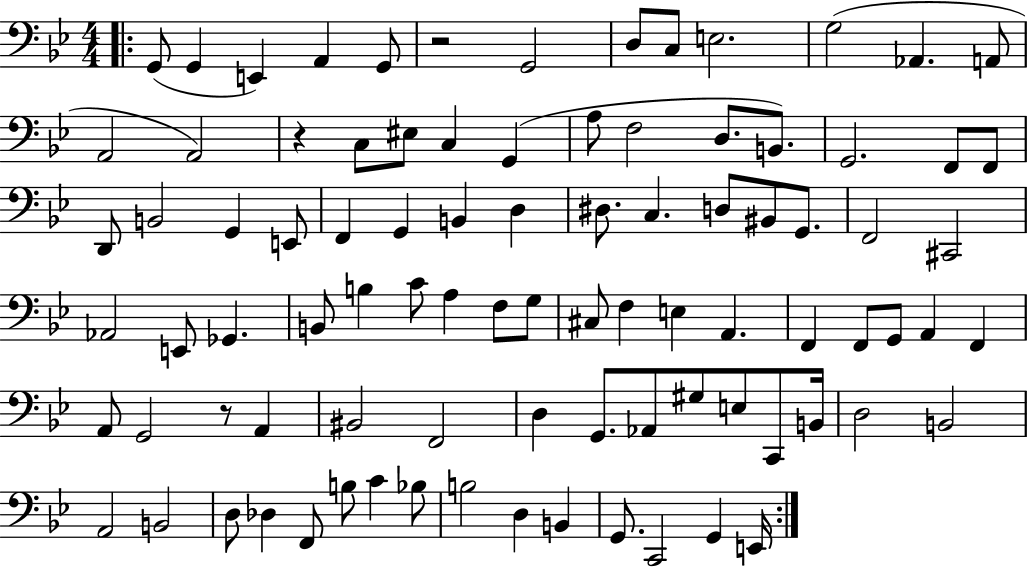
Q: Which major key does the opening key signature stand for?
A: Bb major